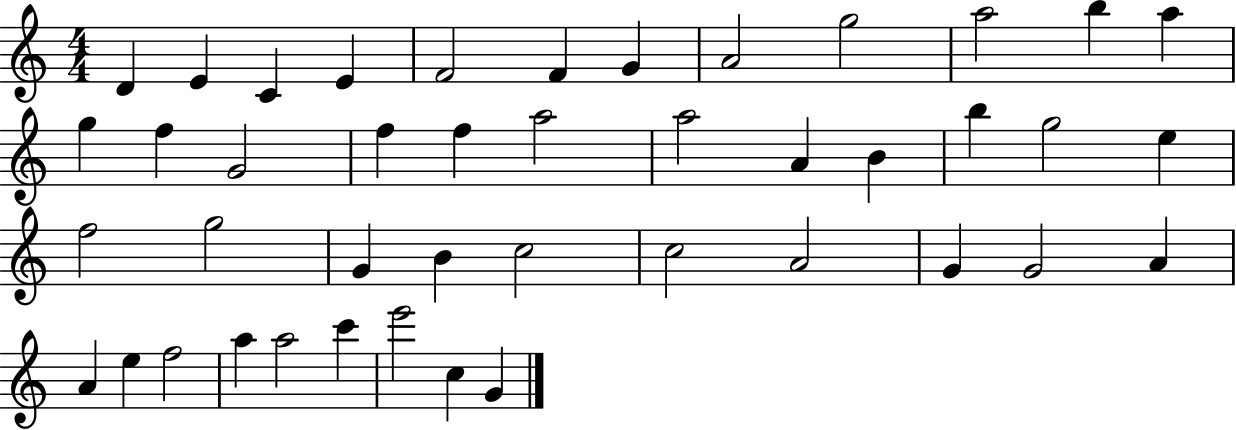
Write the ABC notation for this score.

X:1
T:
M:4/4
L:1/8
K:C
D2 E2 C2 E2 | F4 F2 G2 | A4 g4 | a4 b2 a2 |
g2 f2 G4 | f2 f2 a4 | a4 A2 B2 | b2 g4 e2 |
f4 g4 | G2 B2 c4 | c4 A4 | G2 G4 A2 |
A2 e2 f4 | a2 a4 c'2 | e'4 c2 G2 |]